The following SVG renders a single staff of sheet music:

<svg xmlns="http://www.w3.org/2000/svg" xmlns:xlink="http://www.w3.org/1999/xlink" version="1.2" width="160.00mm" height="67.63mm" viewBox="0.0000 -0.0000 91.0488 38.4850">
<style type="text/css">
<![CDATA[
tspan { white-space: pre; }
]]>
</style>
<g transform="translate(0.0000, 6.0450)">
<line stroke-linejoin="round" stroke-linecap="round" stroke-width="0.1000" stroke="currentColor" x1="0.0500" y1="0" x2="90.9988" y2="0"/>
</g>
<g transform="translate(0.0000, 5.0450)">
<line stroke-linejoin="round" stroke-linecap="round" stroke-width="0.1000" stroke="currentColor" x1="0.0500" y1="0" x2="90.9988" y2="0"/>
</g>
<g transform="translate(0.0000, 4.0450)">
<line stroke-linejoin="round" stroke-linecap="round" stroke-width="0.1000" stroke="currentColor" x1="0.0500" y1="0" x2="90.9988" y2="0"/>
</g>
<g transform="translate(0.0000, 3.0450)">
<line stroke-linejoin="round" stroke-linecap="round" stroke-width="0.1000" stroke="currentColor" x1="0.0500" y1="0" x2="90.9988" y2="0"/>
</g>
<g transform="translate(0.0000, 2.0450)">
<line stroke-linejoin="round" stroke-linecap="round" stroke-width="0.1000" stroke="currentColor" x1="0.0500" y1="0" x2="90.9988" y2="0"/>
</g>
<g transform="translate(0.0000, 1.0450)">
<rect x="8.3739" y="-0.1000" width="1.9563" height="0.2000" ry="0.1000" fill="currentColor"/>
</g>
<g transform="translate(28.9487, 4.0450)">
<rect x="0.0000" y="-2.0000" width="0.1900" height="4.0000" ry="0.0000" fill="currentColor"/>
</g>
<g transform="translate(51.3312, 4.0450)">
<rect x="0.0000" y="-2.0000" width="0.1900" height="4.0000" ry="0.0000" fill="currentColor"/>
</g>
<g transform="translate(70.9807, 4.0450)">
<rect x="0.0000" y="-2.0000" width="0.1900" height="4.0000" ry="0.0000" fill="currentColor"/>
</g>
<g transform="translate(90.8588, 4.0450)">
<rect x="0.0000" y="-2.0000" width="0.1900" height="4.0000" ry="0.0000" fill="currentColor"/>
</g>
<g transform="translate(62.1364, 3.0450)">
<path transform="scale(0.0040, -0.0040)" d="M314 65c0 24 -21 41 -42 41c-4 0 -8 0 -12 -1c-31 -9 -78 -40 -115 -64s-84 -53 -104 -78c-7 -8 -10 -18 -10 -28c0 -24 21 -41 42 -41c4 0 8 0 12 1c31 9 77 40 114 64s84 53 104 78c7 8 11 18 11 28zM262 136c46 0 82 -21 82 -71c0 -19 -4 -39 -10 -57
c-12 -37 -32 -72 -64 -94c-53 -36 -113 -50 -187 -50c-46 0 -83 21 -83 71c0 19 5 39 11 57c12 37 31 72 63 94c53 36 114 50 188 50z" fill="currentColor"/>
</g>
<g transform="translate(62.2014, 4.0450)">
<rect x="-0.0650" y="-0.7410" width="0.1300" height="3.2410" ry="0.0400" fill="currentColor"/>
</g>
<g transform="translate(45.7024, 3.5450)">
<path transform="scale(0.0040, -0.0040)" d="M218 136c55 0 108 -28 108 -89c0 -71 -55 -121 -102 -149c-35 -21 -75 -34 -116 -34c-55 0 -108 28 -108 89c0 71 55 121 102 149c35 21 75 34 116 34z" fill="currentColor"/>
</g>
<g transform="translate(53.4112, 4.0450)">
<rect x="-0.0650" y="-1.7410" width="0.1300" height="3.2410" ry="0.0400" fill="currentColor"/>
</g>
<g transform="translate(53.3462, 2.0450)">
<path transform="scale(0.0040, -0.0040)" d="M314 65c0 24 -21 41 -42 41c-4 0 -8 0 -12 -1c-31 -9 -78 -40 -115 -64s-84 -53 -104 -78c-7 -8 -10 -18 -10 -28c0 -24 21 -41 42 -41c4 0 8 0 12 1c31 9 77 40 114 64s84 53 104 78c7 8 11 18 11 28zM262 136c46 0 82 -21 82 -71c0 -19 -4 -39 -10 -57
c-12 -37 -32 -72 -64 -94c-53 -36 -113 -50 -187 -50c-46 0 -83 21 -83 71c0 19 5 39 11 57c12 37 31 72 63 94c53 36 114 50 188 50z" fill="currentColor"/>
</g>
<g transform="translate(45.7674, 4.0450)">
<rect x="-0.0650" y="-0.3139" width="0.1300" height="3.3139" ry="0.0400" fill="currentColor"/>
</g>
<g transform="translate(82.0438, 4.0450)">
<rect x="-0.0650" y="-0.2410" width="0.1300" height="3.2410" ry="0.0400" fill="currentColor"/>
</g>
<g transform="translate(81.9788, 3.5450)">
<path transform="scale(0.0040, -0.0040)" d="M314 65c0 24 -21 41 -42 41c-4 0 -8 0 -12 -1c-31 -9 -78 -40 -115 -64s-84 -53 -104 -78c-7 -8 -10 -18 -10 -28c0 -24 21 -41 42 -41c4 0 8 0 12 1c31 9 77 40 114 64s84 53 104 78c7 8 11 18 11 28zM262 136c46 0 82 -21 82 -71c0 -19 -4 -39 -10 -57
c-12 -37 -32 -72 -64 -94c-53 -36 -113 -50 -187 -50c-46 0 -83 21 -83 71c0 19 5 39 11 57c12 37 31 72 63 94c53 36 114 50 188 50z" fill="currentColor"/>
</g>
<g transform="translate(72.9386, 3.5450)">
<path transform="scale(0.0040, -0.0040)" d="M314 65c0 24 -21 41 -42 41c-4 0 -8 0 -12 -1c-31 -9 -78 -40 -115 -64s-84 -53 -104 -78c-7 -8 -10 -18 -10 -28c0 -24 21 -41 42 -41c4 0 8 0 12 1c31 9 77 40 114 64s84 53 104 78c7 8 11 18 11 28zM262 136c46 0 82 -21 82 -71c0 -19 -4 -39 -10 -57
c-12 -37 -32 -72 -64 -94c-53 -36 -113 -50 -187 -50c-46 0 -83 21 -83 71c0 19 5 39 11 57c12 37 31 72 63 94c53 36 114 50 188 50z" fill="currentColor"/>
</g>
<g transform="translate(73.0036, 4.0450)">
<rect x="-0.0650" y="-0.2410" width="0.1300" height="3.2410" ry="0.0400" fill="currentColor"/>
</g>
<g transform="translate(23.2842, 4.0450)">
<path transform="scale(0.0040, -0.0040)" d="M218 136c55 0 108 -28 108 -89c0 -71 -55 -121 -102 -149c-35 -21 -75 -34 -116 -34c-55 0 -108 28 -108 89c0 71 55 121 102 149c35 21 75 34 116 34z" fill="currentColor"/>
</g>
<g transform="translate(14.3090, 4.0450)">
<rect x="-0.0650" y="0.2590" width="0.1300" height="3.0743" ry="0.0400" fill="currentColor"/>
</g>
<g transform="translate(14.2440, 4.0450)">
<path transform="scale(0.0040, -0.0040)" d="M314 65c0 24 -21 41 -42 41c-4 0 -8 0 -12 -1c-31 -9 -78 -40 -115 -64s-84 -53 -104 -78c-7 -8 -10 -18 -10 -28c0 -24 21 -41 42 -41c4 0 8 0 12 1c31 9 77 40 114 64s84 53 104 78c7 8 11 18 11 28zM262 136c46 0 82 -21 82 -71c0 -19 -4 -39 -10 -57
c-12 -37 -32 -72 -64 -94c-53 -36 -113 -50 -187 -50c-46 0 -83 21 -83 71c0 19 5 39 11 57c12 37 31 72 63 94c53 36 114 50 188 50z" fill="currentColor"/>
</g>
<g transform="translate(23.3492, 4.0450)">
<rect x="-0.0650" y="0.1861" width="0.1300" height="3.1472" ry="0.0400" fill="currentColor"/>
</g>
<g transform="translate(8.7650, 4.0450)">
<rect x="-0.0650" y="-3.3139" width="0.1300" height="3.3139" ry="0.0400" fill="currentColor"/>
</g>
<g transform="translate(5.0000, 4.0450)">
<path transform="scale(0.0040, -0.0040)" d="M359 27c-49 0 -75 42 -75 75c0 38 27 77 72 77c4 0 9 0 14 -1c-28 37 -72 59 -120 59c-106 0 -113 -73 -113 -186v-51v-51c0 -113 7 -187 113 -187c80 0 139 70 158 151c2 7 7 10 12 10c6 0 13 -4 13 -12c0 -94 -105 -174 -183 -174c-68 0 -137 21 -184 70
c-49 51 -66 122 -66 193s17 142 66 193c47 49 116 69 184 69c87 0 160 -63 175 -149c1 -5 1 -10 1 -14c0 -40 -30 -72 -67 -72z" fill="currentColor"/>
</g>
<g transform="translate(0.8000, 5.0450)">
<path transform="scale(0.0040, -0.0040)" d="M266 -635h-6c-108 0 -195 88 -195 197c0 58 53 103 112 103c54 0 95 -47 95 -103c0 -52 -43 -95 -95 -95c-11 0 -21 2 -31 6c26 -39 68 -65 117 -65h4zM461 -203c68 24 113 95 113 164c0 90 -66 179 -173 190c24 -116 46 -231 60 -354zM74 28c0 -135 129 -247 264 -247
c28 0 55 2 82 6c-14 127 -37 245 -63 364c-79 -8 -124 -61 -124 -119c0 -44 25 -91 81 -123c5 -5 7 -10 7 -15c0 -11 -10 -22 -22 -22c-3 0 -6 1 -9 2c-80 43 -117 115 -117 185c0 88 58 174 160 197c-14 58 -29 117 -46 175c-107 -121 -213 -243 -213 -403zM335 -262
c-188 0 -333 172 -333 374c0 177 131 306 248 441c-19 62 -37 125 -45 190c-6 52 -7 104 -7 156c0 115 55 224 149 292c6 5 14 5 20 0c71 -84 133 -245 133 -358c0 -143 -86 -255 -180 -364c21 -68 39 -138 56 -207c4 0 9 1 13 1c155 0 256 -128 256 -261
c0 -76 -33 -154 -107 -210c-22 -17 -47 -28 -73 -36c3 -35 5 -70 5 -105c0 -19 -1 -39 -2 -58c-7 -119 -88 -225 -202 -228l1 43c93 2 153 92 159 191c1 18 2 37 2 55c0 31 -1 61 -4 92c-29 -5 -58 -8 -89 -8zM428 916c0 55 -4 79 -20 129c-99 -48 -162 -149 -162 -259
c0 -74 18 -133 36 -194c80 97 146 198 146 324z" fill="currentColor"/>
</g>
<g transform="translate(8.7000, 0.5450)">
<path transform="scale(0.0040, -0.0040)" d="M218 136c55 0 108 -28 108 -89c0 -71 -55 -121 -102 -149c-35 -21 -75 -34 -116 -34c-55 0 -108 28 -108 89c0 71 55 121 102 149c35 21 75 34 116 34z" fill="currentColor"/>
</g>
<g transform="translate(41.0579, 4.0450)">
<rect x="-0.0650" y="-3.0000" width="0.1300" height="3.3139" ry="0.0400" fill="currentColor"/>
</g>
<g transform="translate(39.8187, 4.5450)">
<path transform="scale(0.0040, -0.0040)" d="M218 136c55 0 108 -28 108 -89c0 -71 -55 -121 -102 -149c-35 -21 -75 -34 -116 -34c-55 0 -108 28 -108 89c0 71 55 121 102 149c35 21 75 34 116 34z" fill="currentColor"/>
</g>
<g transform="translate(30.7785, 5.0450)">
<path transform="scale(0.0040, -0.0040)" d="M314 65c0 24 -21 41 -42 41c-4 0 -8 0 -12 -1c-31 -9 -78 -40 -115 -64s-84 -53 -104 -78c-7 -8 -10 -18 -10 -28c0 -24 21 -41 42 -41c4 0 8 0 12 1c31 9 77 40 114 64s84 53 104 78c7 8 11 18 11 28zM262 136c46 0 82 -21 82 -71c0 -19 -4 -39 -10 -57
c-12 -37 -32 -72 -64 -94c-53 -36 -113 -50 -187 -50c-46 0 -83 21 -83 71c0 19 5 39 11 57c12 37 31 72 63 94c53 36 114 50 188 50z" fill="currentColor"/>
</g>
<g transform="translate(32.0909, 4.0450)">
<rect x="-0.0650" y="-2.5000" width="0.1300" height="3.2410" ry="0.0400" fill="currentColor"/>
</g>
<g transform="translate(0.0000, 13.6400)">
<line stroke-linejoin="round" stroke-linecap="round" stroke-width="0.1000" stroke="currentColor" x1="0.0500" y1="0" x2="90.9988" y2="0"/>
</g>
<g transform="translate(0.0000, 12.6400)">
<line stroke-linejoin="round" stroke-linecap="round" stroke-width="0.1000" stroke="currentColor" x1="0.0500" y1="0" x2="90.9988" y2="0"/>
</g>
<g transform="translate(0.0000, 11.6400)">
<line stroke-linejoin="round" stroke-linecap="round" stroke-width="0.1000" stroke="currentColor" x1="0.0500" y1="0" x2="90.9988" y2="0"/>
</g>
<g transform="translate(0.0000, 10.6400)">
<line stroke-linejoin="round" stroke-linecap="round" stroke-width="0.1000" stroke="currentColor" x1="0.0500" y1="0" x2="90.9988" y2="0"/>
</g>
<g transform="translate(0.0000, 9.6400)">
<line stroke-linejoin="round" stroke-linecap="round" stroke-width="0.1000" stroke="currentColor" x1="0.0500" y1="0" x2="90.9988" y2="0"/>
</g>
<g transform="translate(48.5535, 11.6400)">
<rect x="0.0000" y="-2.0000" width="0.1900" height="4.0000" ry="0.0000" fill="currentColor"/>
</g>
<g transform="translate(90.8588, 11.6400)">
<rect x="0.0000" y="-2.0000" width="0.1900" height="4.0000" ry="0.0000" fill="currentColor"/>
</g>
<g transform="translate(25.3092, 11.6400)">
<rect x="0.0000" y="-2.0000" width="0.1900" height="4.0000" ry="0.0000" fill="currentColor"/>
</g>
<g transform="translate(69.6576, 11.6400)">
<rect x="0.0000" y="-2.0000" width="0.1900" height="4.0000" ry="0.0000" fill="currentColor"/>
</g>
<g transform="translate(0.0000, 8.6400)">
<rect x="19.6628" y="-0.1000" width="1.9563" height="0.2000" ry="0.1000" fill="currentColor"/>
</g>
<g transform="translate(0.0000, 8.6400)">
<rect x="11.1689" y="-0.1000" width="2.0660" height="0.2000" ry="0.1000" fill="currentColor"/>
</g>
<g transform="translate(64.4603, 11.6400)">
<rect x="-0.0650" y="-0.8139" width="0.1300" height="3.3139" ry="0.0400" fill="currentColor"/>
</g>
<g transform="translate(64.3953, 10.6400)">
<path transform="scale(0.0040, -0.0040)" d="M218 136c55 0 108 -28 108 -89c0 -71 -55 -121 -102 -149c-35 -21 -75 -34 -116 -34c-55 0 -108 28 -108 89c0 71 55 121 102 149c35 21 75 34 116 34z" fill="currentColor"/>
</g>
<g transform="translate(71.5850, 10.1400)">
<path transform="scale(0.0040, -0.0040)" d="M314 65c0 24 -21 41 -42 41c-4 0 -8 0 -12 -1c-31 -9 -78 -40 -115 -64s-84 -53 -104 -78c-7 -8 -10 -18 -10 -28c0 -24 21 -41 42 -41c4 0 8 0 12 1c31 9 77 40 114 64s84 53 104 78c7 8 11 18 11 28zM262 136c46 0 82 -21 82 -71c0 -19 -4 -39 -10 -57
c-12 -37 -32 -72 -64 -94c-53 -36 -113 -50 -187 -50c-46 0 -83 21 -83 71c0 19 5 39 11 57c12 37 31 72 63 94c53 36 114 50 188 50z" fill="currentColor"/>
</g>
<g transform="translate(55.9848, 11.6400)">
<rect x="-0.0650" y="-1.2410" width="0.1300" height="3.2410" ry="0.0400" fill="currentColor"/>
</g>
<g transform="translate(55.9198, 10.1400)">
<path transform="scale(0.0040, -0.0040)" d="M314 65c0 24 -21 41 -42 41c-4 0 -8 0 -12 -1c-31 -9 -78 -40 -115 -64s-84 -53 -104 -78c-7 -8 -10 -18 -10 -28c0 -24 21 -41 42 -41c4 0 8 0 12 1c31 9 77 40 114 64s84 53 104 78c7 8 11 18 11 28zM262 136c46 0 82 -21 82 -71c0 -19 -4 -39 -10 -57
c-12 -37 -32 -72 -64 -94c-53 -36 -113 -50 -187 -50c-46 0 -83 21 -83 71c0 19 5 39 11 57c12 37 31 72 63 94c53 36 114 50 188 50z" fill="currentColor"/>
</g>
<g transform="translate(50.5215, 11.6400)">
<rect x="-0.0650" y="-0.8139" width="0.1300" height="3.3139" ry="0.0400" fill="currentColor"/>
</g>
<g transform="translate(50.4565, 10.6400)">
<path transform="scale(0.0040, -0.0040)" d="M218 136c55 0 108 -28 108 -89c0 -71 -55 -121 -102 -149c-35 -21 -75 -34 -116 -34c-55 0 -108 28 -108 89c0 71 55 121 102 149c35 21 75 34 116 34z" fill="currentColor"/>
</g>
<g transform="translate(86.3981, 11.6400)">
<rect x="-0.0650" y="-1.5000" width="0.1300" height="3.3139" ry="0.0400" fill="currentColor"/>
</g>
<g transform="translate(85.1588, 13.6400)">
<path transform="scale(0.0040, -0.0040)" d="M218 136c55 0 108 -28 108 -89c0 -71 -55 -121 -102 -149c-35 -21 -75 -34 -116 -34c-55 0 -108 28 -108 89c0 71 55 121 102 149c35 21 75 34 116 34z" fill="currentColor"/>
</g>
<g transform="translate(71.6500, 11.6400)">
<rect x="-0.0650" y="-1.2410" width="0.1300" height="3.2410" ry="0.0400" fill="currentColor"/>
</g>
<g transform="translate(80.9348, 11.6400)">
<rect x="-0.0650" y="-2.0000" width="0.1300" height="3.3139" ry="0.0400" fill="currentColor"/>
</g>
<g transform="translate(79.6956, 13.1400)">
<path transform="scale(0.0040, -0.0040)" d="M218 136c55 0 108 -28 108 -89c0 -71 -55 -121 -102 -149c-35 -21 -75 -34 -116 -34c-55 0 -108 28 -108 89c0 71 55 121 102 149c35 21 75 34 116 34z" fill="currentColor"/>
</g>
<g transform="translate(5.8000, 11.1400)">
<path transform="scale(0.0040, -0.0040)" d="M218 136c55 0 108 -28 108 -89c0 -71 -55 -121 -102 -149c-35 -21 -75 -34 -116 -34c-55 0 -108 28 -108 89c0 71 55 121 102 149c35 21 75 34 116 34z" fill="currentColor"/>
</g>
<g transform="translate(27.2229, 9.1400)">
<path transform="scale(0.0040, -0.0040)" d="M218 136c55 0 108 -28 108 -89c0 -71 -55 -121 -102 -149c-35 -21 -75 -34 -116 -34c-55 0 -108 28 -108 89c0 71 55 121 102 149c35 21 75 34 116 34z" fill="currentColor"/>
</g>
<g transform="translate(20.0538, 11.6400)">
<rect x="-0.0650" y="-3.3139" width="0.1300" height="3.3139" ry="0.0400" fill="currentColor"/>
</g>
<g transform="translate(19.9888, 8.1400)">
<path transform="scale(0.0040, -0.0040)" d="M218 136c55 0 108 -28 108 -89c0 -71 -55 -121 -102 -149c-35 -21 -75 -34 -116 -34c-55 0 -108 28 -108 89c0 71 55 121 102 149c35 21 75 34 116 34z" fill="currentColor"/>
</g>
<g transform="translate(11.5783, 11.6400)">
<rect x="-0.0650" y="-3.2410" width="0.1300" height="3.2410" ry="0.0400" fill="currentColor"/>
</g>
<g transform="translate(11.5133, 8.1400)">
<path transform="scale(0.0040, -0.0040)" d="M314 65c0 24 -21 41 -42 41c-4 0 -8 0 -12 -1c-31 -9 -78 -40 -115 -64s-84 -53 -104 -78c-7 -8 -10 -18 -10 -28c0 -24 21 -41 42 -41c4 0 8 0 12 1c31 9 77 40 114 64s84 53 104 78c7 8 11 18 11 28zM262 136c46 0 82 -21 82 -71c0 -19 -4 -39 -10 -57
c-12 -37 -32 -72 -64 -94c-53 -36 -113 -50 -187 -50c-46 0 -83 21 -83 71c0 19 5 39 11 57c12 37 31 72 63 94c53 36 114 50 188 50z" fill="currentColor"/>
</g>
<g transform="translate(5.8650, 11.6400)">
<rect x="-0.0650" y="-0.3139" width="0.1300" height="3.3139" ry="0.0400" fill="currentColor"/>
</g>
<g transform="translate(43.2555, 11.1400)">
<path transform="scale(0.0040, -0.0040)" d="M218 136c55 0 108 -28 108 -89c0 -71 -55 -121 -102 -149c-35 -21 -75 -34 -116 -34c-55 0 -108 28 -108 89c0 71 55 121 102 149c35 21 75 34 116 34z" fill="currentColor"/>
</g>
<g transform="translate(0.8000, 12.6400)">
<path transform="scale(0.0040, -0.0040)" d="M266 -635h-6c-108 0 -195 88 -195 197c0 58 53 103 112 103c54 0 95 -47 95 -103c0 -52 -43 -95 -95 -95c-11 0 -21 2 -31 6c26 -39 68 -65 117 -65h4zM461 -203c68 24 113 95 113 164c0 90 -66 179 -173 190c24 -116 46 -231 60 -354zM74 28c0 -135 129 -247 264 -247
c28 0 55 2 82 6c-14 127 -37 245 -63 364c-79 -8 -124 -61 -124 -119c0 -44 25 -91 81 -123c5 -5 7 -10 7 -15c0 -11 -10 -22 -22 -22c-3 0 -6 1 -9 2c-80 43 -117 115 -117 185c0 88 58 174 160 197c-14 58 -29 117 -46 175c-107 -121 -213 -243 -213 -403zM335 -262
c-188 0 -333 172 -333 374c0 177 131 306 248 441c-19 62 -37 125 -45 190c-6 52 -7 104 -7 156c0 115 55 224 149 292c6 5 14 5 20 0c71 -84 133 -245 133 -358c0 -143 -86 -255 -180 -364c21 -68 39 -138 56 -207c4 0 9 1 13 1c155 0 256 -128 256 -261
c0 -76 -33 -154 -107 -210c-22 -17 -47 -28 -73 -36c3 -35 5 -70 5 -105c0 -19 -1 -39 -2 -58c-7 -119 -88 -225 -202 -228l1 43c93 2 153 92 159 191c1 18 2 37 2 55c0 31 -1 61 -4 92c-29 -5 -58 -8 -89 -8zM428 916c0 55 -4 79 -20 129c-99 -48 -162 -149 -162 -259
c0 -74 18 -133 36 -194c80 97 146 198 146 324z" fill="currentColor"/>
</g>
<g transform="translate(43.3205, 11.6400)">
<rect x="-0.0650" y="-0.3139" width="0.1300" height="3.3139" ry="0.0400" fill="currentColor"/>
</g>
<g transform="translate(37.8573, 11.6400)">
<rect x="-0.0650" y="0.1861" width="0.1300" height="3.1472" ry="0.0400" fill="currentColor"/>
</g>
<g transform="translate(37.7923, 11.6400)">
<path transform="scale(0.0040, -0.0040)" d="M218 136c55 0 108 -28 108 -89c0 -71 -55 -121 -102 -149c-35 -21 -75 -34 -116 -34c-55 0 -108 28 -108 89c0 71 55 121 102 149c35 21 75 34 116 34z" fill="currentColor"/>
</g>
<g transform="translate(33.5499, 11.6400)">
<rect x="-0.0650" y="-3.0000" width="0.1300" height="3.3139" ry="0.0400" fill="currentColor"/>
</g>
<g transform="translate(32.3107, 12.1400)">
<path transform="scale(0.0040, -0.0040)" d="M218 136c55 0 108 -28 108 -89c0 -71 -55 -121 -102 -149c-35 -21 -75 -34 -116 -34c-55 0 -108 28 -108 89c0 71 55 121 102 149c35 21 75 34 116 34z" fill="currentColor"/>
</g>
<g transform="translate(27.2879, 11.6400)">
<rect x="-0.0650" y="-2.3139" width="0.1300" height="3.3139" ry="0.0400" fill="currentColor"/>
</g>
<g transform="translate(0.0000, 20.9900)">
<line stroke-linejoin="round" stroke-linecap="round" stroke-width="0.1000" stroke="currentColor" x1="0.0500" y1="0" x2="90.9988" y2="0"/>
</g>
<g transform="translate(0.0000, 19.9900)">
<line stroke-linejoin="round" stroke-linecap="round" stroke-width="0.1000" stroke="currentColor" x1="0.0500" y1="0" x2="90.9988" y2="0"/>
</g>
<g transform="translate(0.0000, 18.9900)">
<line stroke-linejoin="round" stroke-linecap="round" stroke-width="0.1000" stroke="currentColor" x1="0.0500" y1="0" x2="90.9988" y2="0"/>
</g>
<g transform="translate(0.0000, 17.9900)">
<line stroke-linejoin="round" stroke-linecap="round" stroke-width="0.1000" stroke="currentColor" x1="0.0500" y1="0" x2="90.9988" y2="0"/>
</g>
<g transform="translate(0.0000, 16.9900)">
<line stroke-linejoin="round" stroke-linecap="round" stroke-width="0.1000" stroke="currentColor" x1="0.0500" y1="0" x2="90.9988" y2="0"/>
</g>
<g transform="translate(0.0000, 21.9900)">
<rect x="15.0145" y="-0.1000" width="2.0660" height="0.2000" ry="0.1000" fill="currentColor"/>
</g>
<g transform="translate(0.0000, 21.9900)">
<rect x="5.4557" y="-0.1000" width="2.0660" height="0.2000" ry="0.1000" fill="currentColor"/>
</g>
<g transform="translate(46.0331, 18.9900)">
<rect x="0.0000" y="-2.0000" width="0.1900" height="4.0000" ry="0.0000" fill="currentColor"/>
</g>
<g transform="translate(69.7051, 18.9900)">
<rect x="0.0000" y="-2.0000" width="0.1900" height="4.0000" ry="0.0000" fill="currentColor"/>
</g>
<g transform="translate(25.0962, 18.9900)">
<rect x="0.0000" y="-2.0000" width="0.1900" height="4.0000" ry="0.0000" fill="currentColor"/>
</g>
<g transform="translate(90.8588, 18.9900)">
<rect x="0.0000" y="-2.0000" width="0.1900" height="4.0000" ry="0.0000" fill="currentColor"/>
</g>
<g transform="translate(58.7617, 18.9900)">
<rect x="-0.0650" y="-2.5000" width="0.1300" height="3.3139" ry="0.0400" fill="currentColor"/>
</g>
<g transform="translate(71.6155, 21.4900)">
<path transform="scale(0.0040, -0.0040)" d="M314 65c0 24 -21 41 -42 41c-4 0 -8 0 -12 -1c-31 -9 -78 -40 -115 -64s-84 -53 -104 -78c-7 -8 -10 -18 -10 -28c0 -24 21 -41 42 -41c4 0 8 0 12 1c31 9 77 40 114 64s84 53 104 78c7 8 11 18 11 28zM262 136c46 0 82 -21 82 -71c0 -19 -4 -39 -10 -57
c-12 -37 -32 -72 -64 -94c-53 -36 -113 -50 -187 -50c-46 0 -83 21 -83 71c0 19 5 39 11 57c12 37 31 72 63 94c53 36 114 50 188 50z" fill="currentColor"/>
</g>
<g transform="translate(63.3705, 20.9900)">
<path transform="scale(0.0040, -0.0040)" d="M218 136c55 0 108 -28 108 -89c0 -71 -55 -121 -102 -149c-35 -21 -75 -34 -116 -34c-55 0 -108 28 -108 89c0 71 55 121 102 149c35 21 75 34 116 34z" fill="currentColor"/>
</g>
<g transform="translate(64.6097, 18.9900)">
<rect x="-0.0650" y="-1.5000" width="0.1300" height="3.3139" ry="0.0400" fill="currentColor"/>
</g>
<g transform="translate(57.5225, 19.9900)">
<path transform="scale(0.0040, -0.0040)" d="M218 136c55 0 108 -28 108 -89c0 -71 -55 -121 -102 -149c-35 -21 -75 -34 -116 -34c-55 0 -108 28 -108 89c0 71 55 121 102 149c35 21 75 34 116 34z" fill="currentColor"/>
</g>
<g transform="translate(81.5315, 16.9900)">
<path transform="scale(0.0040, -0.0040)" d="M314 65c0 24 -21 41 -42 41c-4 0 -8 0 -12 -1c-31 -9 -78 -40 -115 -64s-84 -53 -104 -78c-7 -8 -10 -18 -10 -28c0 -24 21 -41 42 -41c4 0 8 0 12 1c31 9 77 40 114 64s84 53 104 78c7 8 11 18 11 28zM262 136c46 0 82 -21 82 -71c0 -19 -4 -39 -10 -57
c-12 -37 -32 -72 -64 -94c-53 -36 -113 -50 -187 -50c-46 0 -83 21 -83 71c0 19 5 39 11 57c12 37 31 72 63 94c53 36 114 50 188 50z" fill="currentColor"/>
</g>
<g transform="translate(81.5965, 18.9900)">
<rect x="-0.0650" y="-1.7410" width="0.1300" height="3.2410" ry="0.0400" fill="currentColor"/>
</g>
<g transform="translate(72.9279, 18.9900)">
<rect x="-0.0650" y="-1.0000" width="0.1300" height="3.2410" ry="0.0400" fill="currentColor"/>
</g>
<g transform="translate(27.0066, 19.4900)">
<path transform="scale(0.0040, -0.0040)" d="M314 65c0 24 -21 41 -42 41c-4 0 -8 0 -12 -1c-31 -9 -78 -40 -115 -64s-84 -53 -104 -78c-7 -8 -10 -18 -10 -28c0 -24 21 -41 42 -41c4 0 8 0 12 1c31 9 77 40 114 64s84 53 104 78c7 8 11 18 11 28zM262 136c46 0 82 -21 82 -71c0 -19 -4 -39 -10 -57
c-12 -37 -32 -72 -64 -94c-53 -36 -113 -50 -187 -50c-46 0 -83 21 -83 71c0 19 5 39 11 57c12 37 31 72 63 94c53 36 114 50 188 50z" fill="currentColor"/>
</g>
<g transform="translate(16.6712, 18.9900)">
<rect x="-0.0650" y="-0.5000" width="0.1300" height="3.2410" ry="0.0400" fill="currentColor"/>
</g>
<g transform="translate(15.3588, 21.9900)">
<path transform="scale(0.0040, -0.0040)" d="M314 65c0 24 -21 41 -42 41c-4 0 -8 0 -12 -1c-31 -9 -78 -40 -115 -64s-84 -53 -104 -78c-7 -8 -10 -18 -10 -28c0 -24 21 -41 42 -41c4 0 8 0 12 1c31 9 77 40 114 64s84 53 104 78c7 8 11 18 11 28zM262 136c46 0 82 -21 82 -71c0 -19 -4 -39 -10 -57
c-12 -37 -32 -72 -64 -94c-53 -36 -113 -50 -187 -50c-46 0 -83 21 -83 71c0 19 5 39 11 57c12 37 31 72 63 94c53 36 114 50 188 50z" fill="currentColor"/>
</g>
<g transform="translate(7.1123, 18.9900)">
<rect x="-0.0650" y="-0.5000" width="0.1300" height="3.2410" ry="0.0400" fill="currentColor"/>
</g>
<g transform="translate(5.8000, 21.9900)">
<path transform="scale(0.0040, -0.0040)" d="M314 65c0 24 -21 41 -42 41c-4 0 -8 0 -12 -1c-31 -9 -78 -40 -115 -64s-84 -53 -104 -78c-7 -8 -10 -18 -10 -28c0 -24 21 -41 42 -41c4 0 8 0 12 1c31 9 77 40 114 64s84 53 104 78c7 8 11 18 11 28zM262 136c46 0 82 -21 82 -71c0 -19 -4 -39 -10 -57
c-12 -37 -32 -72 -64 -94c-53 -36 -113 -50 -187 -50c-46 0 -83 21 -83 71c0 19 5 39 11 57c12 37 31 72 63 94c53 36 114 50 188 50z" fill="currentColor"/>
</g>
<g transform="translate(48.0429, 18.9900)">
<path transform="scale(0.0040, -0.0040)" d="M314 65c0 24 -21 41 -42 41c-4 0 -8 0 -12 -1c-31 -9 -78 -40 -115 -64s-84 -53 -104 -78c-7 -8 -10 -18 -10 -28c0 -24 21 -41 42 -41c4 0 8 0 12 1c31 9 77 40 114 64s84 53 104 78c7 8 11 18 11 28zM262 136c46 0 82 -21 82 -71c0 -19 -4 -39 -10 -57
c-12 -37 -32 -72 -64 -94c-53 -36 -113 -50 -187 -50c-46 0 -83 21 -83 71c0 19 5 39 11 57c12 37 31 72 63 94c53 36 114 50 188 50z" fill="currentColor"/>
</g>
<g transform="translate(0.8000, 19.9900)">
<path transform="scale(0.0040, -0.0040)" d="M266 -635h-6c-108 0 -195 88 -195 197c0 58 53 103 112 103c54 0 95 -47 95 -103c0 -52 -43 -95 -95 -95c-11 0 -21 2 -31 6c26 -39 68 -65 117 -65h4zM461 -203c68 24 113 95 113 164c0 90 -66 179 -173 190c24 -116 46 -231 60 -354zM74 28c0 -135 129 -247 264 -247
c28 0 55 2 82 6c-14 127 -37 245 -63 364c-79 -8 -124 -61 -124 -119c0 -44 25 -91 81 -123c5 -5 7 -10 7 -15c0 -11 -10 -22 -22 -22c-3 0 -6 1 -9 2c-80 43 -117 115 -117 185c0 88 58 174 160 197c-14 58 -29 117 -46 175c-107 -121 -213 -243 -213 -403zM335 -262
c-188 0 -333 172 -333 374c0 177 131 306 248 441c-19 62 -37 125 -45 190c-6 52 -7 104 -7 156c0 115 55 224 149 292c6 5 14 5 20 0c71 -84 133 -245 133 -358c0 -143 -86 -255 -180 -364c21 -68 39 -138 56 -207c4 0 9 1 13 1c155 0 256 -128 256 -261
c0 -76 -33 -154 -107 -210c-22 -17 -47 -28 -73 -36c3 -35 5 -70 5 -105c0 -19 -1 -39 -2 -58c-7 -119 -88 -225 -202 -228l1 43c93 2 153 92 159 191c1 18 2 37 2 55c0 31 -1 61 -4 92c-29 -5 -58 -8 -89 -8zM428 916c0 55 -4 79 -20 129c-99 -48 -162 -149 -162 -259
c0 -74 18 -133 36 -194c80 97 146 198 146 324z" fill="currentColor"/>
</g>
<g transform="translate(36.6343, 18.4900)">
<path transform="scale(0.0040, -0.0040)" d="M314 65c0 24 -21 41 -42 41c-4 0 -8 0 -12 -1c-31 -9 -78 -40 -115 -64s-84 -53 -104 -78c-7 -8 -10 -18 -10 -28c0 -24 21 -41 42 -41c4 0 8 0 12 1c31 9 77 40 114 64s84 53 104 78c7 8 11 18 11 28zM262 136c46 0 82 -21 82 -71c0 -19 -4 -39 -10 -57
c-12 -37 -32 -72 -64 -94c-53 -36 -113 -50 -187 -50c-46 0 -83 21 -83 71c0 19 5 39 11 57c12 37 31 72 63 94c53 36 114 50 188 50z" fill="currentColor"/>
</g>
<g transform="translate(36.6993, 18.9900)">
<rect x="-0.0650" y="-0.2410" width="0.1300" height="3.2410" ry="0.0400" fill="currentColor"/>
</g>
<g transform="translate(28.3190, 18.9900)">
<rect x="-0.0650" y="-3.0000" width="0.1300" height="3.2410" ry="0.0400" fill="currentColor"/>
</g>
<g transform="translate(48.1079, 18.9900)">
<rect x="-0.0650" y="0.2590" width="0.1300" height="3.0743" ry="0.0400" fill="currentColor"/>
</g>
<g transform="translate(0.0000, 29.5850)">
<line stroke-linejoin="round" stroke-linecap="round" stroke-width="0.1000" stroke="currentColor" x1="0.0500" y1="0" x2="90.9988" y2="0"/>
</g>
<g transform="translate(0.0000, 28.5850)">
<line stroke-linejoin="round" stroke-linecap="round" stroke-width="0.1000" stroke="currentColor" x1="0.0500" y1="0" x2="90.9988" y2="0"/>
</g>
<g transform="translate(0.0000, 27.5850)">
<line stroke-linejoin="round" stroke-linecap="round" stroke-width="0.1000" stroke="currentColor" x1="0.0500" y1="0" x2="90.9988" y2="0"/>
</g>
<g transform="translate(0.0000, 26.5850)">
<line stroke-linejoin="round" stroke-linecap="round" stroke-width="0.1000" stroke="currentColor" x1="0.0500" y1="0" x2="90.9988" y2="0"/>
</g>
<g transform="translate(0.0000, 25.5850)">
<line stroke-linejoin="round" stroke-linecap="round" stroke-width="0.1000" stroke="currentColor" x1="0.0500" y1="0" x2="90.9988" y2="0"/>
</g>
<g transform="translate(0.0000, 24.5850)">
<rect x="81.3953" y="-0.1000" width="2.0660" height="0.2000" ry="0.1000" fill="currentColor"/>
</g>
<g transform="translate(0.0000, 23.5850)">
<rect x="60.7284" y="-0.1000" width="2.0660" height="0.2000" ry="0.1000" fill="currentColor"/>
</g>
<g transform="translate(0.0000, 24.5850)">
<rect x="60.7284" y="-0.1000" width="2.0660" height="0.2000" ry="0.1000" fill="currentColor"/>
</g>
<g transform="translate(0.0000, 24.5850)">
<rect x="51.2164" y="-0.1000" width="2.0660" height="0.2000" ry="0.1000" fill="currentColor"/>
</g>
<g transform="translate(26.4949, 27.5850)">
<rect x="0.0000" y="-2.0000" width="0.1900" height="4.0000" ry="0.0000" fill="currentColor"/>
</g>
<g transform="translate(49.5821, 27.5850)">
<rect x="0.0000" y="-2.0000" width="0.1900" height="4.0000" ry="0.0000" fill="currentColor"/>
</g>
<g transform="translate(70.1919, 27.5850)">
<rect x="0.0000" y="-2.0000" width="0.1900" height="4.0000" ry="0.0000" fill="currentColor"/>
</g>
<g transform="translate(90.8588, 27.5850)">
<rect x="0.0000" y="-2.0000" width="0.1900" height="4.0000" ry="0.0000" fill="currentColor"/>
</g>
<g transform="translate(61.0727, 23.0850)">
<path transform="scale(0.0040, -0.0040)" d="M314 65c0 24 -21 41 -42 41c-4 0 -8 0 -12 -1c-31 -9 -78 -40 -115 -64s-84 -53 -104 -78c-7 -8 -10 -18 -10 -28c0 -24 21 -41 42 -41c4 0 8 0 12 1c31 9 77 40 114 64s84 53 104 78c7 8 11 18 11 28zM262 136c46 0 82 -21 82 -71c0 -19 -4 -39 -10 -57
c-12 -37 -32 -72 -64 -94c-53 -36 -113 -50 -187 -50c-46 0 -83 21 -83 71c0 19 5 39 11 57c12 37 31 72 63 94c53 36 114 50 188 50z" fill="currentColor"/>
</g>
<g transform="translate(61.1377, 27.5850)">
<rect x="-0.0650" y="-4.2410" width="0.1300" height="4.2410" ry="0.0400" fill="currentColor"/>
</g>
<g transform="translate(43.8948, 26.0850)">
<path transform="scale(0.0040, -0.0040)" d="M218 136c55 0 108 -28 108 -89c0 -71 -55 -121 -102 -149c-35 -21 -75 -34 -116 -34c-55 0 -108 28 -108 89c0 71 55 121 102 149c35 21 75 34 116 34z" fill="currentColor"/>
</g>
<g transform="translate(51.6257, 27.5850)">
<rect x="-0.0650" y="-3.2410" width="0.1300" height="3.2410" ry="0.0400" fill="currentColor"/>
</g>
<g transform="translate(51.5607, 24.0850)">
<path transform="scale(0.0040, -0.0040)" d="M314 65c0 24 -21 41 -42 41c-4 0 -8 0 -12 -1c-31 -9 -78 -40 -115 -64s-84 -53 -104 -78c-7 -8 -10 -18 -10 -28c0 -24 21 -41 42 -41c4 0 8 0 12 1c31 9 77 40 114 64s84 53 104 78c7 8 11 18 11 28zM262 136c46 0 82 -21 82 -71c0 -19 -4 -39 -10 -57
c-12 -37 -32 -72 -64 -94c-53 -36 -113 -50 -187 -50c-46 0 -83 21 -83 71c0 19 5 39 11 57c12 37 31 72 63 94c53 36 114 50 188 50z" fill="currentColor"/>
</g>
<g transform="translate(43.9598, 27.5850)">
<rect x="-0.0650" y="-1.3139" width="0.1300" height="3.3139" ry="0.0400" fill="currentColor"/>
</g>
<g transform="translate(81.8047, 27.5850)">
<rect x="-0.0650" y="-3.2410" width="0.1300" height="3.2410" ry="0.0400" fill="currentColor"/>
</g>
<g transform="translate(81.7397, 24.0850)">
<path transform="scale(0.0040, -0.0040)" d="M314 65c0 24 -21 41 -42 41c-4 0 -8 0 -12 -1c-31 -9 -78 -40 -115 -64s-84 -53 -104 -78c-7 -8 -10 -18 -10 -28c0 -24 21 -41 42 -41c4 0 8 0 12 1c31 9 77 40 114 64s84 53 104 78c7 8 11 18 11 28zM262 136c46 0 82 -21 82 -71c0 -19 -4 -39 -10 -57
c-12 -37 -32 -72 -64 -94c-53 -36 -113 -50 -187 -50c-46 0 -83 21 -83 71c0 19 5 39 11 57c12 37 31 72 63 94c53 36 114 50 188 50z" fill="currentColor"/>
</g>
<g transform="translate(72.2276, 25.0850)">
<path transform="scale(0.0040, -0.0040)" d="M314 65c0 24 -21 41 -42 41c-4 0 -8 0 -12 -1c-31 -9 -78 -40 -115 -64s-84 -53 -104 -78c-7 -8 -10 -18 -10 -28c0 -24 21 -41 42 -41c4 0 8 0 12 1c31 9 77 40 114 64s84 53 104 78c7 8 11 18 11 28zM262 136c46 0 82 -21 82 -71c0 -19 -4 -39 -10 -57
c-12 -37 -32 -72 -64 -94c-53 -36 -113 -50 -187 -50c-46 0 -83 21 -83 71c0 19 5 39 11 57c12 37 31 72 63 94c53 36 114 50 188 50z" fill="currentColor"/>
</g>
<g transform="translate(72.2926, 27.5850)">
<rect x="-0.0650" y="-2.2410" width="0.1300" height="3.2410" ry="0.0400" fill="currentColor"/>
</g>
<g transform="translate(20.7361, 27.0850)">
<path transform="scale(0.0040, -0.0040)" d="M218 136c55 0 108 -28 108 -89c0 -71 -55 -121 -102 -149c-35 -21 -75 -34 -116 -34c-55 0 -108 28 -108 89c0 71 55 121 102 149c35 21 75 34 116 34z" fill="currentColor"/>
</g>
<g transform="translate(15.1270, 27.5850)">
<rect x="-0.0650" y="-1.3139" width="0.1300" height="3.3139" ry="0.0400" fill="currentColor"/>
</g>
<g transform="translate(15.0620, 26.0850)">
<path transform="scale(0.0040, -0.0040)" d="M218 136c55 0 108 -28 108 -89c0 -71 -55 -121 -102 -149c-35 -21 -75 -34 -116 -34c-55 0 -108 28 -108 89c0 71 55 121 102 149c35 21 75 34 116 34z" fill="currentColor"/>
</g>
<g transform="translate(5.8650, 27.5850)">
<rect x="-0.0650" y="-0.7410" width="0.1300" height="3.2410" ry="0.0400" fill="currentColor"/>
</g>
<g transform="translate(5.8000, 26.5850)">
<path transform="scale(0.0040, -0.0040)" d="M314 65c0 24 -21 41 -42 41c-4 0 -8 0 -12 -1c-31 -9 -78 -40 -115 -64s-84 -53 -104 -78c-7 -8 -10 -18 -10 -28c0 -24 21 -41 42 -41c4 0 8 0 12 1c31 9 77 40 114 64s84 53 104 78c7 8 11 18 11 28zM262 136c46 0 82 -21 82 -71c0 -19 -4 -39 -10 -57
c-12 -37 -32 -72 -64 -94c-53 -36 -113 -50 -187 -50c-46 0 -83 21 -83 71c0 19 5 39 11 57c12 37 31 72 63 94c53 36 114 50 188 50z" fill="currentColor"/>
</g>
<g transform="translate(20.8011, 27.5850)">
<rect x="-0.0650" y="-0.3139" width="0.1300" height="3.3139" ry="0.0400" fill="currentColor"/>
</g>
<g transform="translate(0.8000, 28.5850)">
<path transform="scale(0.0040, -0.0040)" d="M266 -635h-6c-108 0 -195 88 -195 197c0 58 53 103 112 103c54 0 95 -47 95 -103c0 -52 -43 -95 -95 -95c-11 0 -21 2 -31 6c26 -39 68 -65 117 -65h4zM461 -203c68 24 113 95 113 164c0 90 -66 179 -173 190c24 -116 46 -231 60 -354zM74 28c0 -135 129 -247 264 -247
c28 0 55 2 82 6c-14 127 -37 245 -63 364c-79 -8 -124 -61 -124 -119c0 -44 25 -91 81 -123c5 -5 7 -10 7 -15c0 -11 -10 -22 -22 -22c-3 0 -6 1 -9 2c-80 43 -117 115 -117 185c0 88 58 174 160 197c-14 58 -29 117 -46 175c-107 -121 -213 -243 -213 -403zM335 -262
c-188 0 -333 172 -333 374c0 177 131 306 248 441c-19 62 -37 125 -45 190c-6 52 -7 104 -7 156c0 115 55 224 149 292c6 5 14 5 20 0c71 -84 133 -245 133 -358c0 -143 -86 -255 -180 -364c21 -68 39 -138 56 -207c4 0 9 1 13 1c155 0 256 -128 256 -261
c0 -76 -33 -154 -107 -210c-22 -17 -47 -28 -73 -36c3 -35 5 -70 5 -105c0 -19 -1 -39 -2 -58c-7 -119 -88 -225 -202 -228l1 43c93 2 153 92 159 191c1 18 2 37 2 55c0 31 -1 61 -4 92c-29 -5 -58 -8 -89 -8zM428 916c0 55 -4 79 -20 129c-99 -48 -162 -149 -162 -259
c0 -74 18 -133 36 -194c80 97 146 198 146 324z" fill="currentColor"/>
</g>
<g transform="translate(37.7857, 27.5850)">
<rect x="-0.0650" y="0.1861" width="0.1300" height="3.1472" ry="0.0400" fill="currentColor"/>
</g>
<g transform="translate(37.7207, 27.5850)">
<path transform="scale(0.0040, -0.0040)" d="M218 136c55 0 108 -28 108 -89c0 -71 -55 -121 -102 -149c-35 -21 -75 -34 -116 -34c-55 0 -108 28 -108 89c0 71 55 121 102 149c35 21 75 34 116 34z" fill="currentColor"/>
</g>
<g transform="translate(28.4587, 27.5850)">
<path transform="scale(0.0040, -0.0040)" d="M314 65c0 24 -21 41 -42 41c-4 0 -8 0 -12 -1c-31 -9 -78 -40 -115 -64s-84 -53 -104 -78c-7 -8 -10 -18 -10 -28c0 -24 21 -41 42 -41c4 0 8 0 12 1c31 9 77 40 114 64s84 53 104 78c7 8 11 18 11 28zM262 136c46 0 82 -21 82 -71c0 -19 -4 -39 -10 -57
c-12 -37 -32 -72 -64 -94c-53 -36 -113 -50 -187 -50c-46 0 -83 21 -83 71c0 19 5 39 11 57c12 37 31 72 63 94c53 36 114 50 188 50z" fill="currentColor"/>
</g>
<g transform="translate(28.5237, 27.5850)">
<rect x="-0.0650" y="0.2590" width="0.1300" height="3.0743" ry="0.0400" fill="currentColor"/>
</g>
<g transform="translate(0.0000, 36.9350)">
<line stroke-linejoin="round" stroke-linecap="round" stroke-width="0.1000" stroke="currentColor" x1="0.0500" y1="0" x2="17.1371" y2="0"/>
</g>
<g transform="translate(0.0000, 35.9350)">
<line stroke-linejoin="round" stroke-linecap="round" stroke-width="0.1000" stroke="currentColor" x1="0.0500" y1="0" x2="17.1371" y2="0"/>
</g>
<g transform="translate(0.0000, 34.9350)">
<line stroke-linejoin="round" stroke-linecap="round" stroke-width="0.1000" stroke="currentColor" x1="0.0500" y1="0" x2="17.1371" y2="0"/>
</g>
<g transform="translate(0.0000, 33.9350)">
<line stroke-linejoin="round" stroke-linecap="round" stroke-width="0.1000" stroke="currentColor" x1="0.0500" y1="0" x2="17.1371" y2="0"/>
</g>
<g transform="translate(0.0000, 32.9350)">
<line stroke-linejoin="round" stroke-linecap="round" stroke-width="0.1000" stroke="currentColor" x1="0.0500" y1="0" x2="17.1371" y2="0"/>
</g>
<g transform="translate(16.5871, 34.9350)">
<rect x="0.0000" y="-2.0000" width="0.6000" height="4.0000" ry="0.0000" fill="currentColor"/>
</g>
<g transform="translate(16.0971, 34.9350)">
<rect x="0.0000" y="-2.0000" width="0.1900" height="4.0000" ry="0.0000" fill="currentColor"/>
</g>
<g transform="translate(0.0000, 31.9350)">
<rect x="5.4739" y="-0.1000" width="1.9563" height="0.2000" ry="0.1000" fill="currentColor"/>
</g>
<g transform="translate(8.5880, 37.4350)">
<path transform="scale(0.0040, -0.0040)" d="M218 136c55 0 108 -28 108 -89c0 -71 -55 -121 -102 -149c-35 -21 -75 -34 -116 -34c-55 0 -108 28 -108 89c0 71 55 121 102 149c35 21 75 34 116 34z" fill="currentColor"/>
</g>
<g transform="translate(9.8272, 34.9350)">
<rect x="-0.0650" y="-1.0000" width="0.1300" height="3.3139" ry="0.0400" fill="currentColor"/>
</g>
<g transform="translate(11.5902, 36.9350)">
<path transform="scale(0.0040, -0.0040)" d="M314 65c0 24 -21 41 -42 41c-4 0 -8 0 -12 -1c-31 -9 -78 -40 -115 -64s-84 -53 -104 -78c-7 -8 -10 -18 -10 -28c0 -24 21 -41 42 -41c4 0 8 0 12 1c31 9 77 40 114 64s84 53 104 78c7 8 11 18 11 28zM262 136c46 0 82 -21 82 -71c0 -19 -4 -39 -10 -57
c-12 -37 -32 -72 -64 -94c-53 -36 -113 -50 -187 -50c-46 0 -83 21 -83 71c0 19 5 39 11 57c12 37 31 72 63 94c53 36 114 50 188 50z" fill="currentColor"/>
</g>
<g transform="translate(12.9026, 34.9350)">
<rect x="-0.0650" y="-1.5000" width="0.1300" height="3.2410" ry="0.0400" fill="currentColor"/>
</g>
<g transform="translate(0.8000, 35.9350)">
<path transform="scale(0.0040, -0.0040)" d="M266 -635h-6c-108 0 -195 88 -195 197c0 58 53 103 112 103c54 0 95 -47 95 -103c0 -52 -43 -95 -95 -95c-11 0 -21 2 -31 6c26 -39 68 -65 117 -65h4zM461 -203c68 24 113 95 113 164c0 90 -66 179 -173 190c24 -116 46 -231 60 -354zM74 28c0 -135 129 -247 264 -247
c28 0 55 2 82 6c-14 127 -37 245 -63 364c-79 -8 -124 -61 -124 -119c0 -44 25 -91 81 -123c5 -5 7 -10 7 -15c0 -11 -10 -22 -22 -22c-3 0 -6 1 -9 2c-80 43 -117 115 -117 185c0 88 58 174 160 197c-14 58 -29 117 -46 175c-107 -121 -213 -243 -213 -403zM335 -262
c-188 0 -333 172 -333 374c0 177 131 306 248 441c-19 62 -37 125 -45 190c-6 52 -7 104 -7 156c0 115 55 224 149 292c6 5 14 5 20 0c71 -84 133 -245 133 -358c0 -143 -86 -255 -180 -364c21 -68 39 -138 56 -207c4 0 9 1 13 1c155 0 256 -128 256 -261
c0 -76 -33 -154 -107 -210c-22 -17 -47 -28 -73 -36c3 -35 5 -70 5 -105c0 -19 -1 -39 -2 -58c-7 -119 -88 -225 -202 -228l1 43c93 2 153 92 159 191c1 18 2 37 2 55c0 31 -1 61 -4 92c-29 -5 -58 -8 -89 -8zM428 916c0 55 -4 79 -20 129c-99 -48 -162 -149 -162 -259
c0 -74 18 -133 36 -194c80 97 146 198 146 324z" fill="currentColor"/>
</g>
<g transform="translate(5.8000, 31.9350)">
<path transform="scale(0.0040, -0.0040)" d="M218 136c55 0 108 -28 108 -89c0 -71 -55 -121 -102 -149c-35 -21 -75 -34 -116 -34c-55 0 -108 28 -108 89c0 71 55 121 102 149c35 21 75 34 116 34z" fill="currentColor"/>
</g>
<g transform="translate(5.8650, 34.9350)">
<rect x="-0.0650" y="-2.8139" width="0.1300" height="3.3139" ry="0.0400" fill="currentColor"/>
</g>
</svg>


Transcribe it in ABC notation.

X:1
T:
M:C
L:1/8
K:C
b2 B4 B2 | G4 A2 c2 | f4 d4 | c4 c4 |
c2 b4 b2 | g2 A2 B2 c2 | d2 e4 d2 | e4 F2 E2 |
C4 C4 | A4 c4 | B4 G2 E2 | D4 f4 |
d4 e2 c2 | B4 B2 e2 | b4 d'4 | g4 b4 |
a2 D2 E4 |]